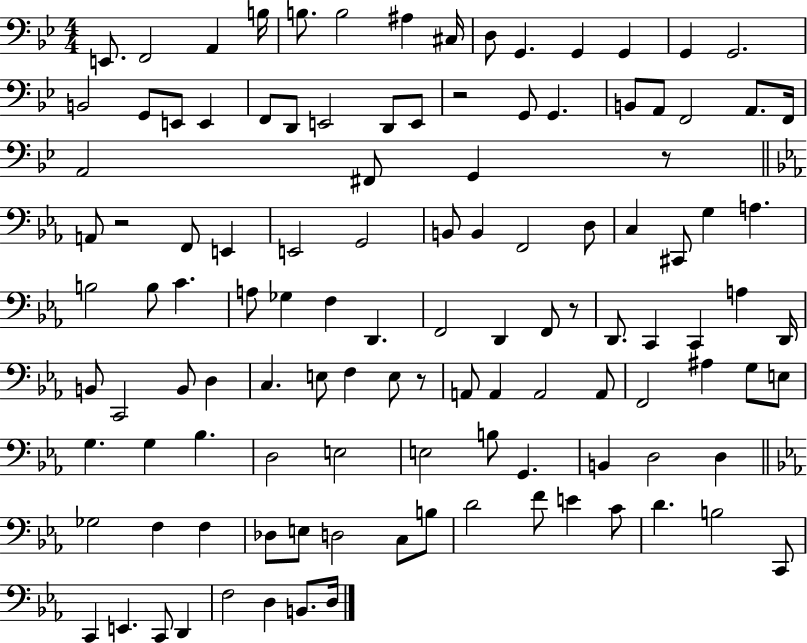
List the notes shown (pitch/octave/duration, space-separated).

E2/e. F2/h A2/q B3/s B3/e. B3/h A#3/q C#3/s D3/e G2/q. G2/q G2/q G2/q G2/h. B2/h G2/e E2/e E2/q F2/e D2/e E2/h D2/e E2/e R/h G2/e G2/q. B2/e A2/e F2/h A2/e. F2/s A2/h F#2/e G2/q R/e A2/e R/h F2/e E2/q E2/h G2/h B2/e B2/q F2/h D3/e C3/q C#2/e G3/q A3/q. B3/h B3/e C4/q. A3/e Gb3/q F3/q D2/q. F2/h D2/q F2/e R/e D2/e. C2/q C2/q A3/q D2/s B2/e C2/h B2/e D3/q C3/q. E3/e F3/q E3/e R/e A2/e A2/q A2/h A2/e F2/h A#3/q G3/e E3/e G3/q. G3/q Bb3/q. D3/h E3/h E3/h B3/e G2/q. B2/q D3/h D3/q Gb3/h F3/q F3/q Db3/e E3/e D3/h C3/e B3/e D4/h F4/e E4/q C4/e D4/q. B3/h C2/e C2/q E2/q. C2/e D2/q F3/h D3/q B2/e. D3/s